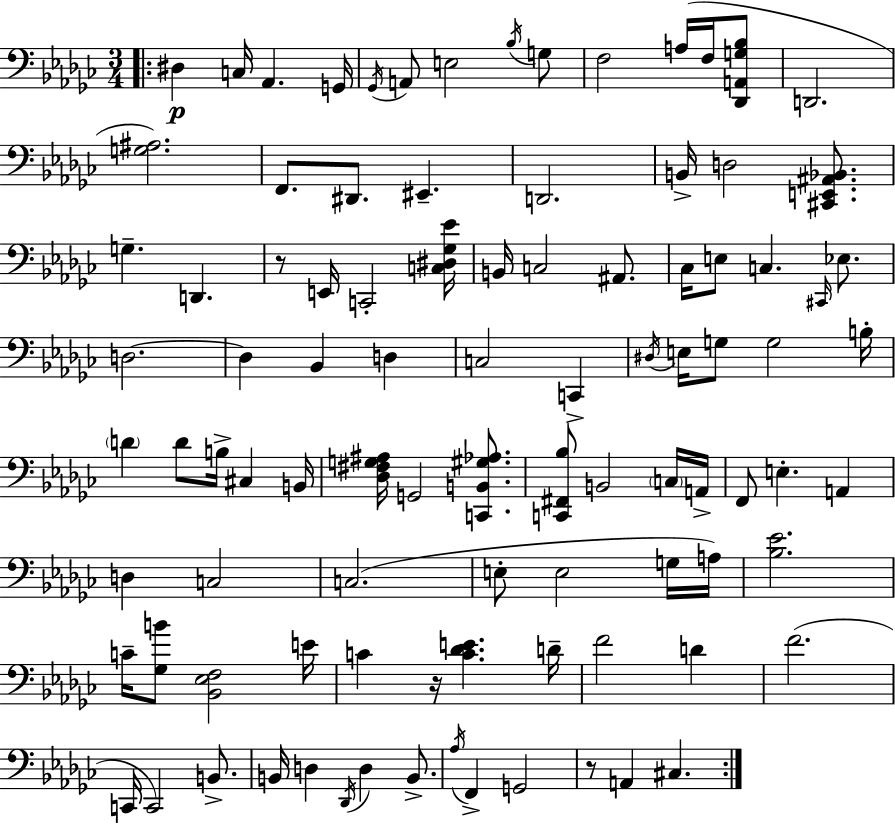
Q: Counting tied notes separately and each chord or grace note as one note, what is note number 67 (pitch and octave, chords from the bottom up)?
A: G3